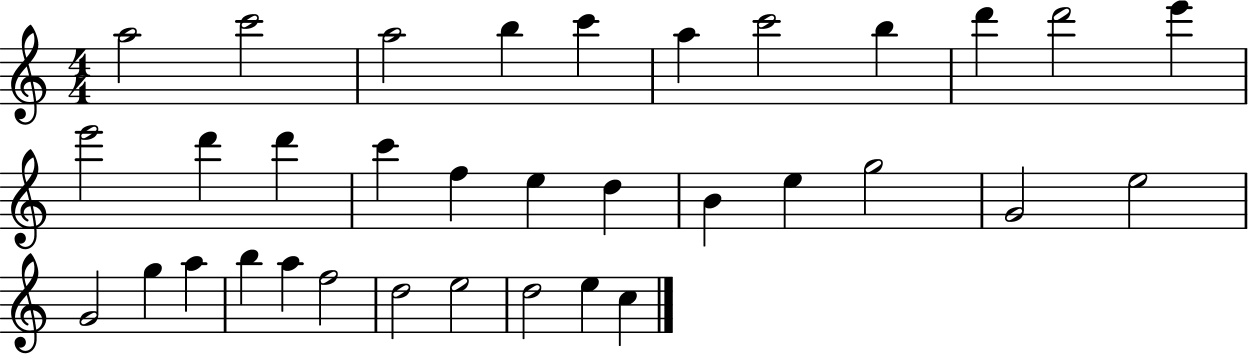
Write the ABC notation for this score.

X:1
T:
M:4/4
L:1/8
K:C
a4 c'4 | a4 b2 c'2 | a2 c'4 b2 | d'2 d'4 e'2 |
e'4 d'2 d'2 | c'2 f2 e2 d2 | B2 e2 g4 | G4 e4 |
G4 g2 a2 | b2 a2 f4 | d4 e4 | d4 e2 c2 |]